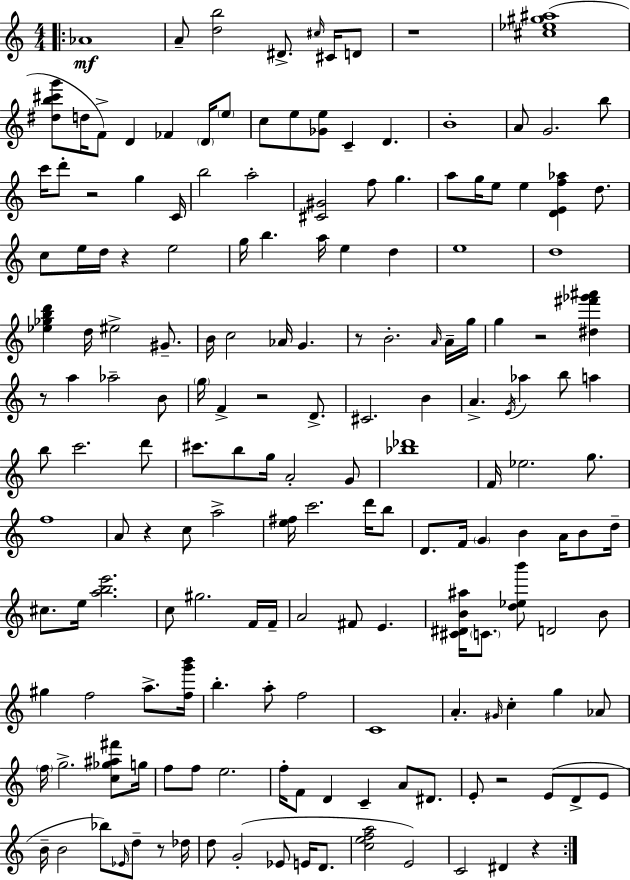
Ab4/w A4/e [D5,B5]/h D#4/e. {C#5/s} C#4/s D4/e R/w [C#5,Eb5,G#5,A#5]/w [D#5,B5,C#6,G6]/e D5/s F4/e D4/q Fb4/q D4/s E5/e C5/e E5/e [Gb4,E5]/e C4/q D4/q. B4/w A4/e G4/h. B5/e C6/s D6/e R/h G5/q C4/s B5/h A5/h [C#4,G#4]/h F5/e G5/q. A5/e G5/s E5/e E5/q [D4,E4,F5,Ab5]/q D5/e. C5/e E5/s D5/s R/q E5/h G5/s B5/q. A5/s E5/q D5/q E5/w D5/w [Eb5,Gb5,B5,D6]/q D5/s E#5/h G#4/e. B4/s C5/h Ab4/s G4/q. R/e B4/h. {A4/s} A4/s G5/s G5/q R/h [D#5,F#6,Gb6,A#6]/q R/e A5/q Ab5/h B4/e G5/s F4/q R/h D4/e. C#4/h. B4/q A4/q. {E4/s} Ab5/q B5/e A5/q B5/e C6/h. D6/e C#6/e. B5/e G5/s A4/h G4/e [Bb5,Db6]/w F4/s Eb5/h. G5/e. F5/w A4/e R/q C5/e A5/h [E5,F#5]/s C6/h. D6/s B5/e D4/e. F4/s G4/q B4/q A4/s B4/e D5/s C#5/e. E5/s [A5,B5,E6]/h. C5/e G#5/h. F4/s F4/s A4/h F#4/e E4/q. [C#4,D#4,B4,A#5]/s C4/e. [D5,Eb5,B6]/e D4/h B4/e G#5/q F5/h A5/e. [F5,G6,B6]/s B5/q. A5/e F5/h C4/w A4/q. {G#4/s} C5/q G5/q Ab4/e F5/s G5/h. [C5,Gb5,A#5,F#6]/e G5/s F5/e F5/e E5/h. F5/s F4/e D4/q C4/q A4/e D#4/e. E4/e R/h E4/e D4/e E4/e B4/s B4/h Bb5/e {Eb4/s} D5/e R/e Db5/s D5/e G4/h Eb4/e E4/s D4/e. [C5,E5,F5,A5]/h E4/h C4/h D#4/q R/q